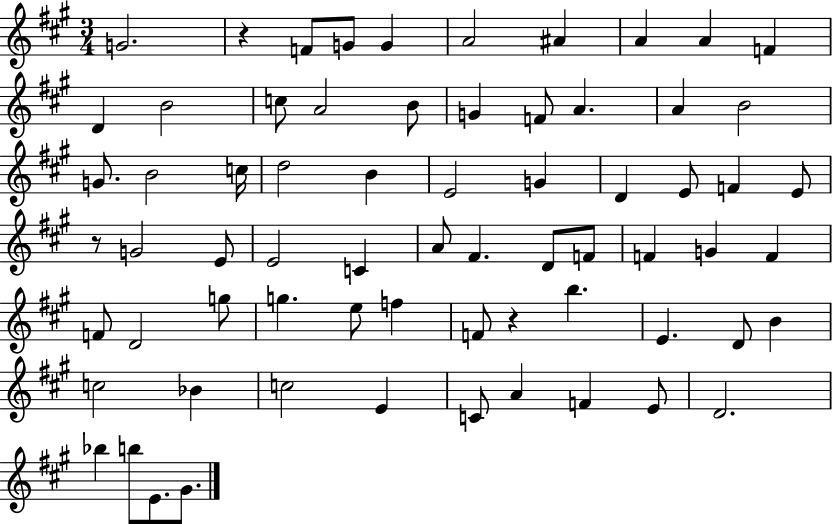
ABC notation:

X:1
T:
M:3/4
L:1/8
K:A
=G6 | z2 =F =G =G2 | A4 ^A2 | A2 A2 =F2 |
D2 B4 | =c A4 B | =G2 =F A3 | A2 B4 |
=G3/2 B4 =c/2 | d4 B2 | E4 =G2 | D2 E =F2 E |
z =G4 E | E4 =C2 | A F3 D =F | =F2 =G2 =F2 |
=F D4 =g | =g3 e =f2 | =F z2 b3 | E3 D B2 |
=c4 _B2 | =c4 E2 | =C A2 =F2 E | D6 |
_b2 =b E3/2 G3/2 |]